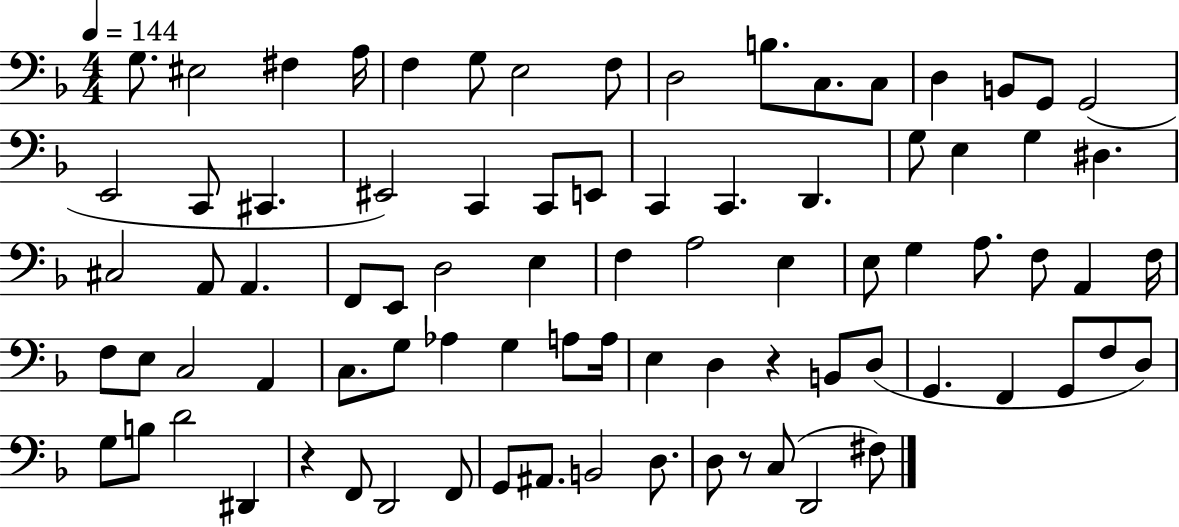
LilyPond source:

{
  \clef bass
  \numericTimeSignature
  \time 4/4
  \key f \major
  \tempo 4 = 144
  g8. eis2 fis4 a16 | f4 g8 e2 f8 | d2 b8. c8. c8 | d4 b,8 g,8 g,2( | \break e,2 c,8 cis,4. | eis,2) c,4 c,8 e,8 | c,4 c,4. d,4. | g8 e4 g4 dis4. | \break cis2 a,8 a,4. | f,8 e,8 d2 e4 | f4 a2 e4 | e8 g4 a8. f8 a,4 f16 | \break f8 e8 c2 a,4 | c8. g8 aes4 g4 a8 a16 | e4 d4 r4 b,8 d8( | g,4. f,4 g,8 f8 d8) | \break g8 b8 d'2 dis,4 | r4 f,8 d,2 f,8 | g,8 ais,8. b,2 d8. | d8 r8 c8( d,2 fis8) | \break \bar "|."
}